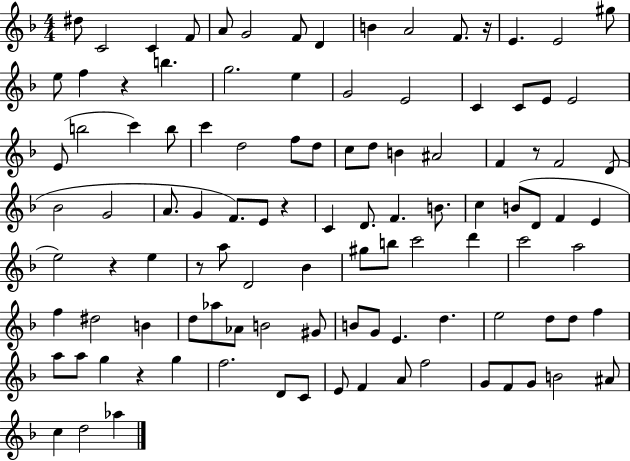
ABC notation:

X:1
T:
M:4/4
L:1/8
K:F
^d C4 C2 F | A G4 F D2 | =B2 A4 F3/2 z/2 | E3 E4 ^g |
e f2 z2 =b3 | g6 e2 | G4 E4 | C2 C E E4 |
(E =b4 c'2) =b | c'2 d4 f d | c d =B2 ^A4 | F2 z F4 (D |
B4 G4 | A3/2 G2 F3/2) E z2 | C2 D3/2 F3 =B3/2 | c2 (=B D F2 E2 |
e4) z2 e2 | z a D4 B2 | ^g =b c'4 d'2 | c'4 a4 |
f2 ^d4 =B2 | d _a _A =B4 ^G | =B G E3 d3 | e4 d d f2 |
a a g2 z2 g2 | f6 D C | E F2 A f4 | G F G =B4 ^A |
c2 d4 _a2 |]